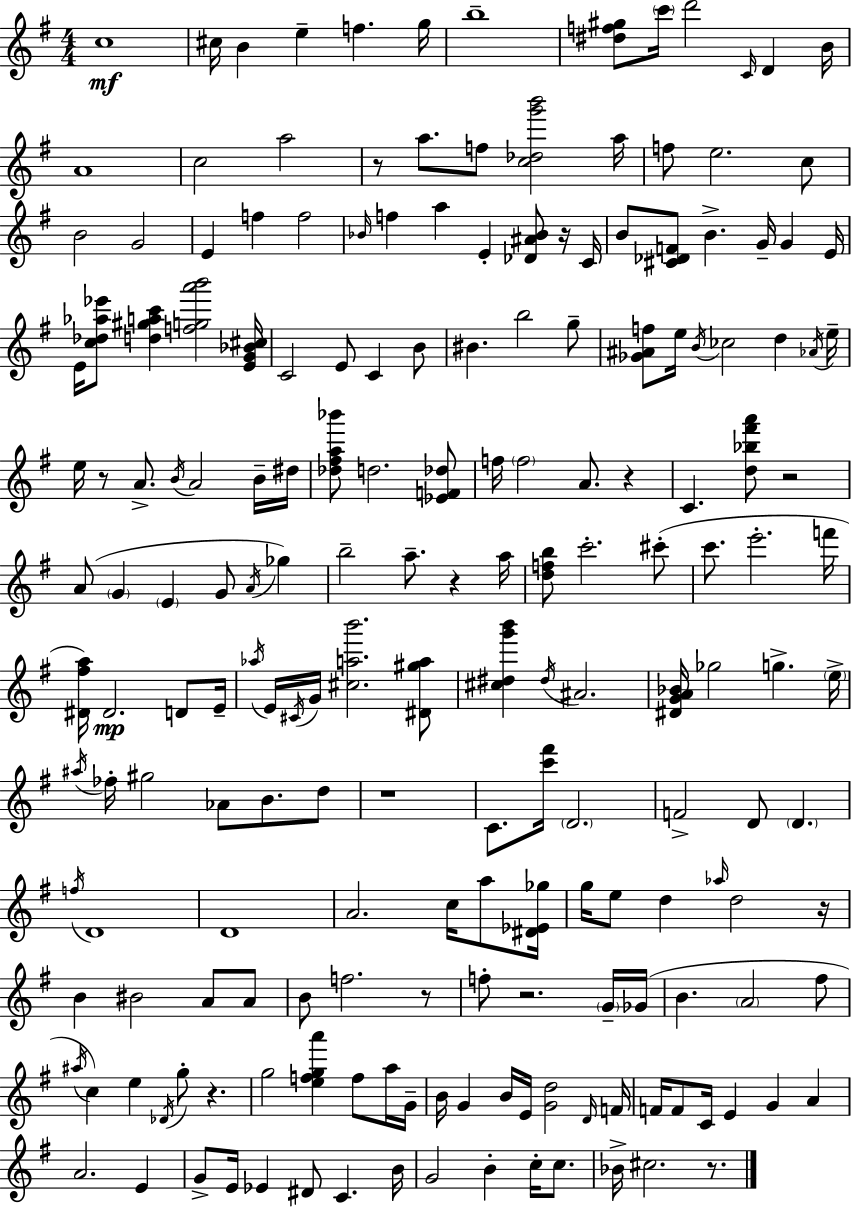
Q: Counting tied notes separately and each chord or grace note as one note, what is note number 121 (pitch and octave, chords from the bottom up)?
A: A4